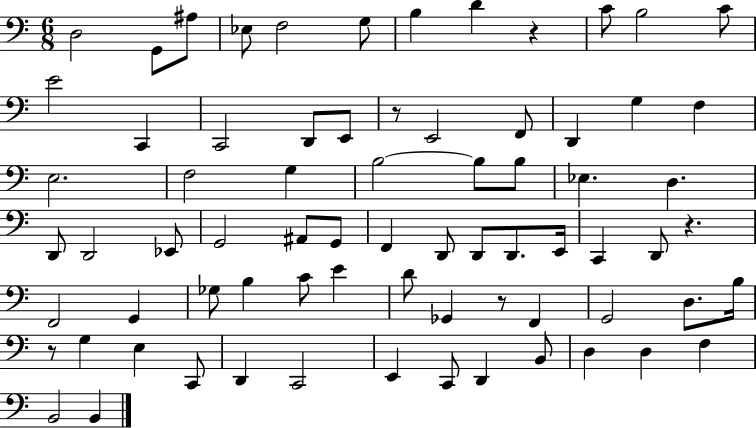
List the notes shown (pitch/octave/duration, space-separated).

D3/h G2/e A#3/e Eb3/e F3/h G3/e B3/q D4/q R/q C4/e B3/h C4/e E4/h C2/q C2/h D2/e E2/e R/e E2/h F2/e D2/q G3/q F3/q E3/h. F3/h G3/q B3/h B3/e B3/e Eb3/q. D3/q. D2/e D2/h Eb2/e G2/h A#2/e G2/e F2/q D2/e D2/e D2/e. E2/s C2/q D2/e R/q. F2/h G2/q Gb3/e B3/q C4/e E4/q D4/e Gb2/q R/e F2/q G2/h D3/e. B3/s R/e G3/q E3/q C2/e D2/q C2/h E2/q C2/e D2/q B2/e D3/q D3/q F3/q B2/h B2/q